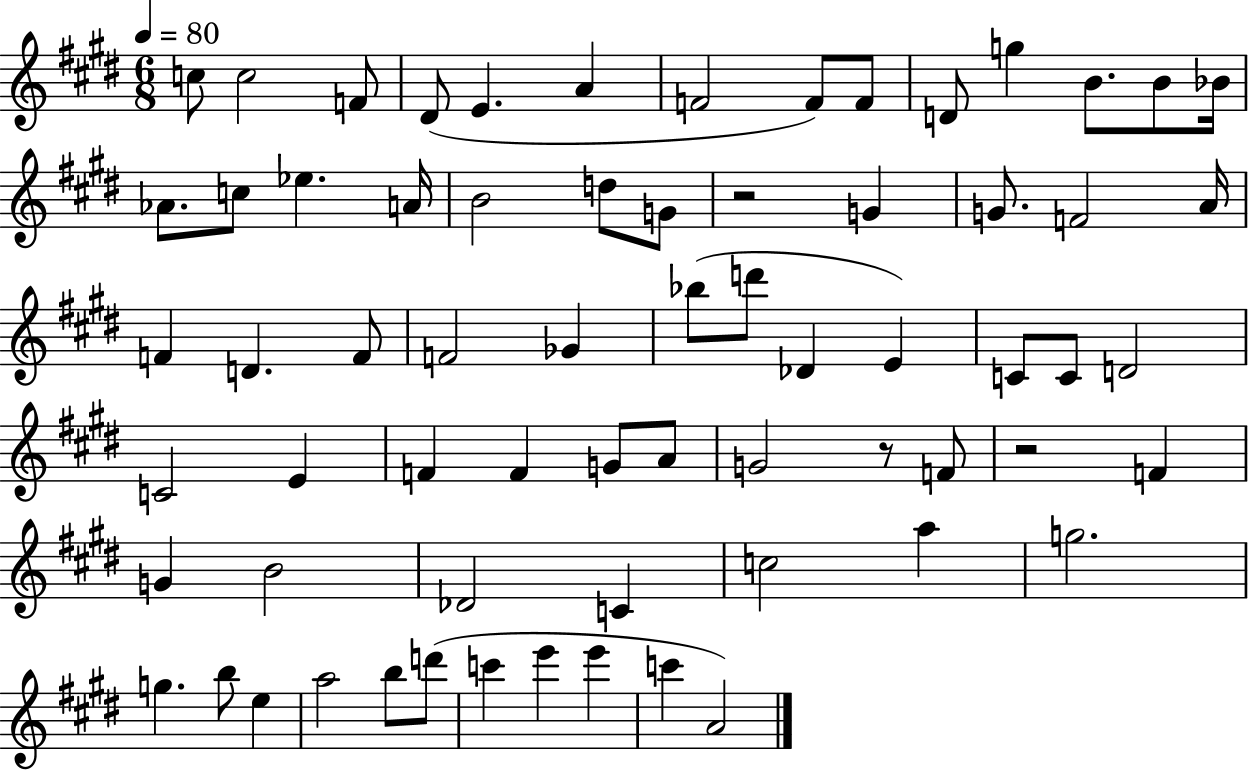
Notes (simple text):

C5/e C5/h F4/e D#4/e E4/q. A4/q F4/h F4/e F4/e D4/e G5/q B4/e. B4/e Bb4/s Ab4/e. C5/e Eb5/q. A4/s B4/h D5/e G4/e R/h G4/q G4/e. F4/h A4/s F4/q D4/q. F4/e F4/h Gb4/q Bb5/e D6/e Db4/q E4/q C4/e C4/e D4/h C4/h E4/q F4/q F4/q G4/e A4/e G4/h R/e F4/e R/h F4/q G4/q B4/h Db4/h C4/q C5/h A5/q G5/h. G5/q. B5/e E5/q A5/h B5/e D6/e C6/q E6/q E6/q C6/q A4/h